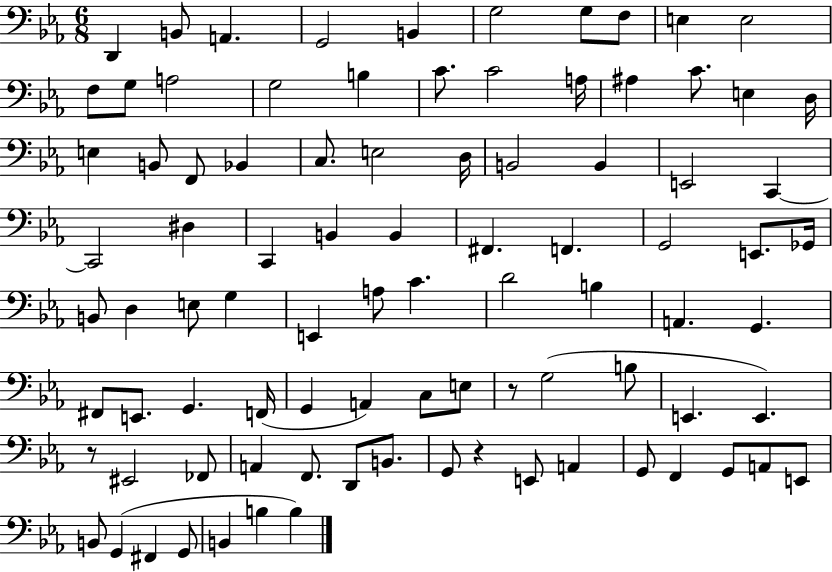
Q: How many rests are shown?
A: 3